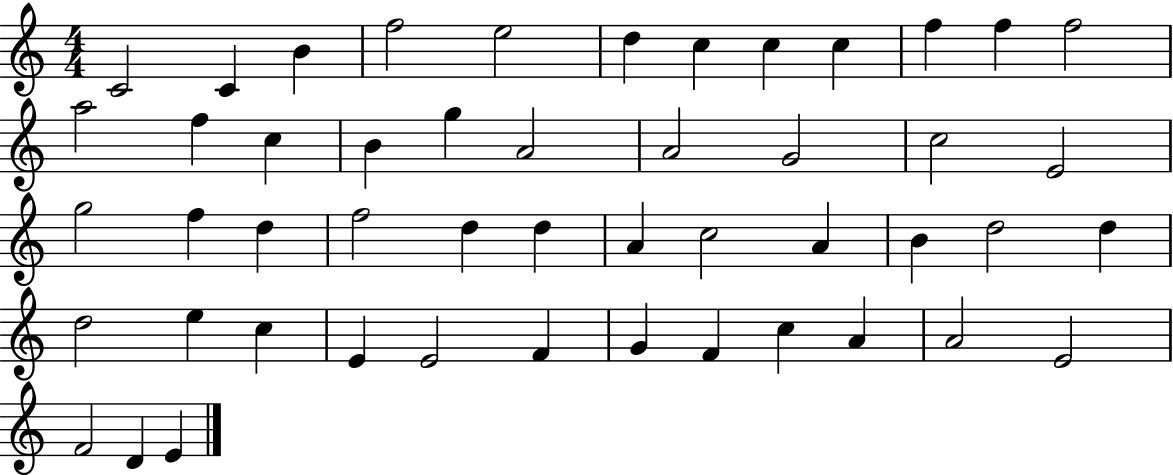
C4/h C4/q B4/q F5/h E5/h D5/q C5/q C5/q C5/q F5/q F5/q F5/h A5/h F5/q C5/q B4/q G5/q A4/h A4/h G4/h C5/h E4/h G5/h F5/q D5/q F5/h D5/q D5/q A4/q C5/h A4/q B4/q D5/h D5/q D5/h E5/q C5/q E4/q E4/h F4/q G4/q F4/q C5/q A4/q A4/h E4/h F4/h D4/q E4/q